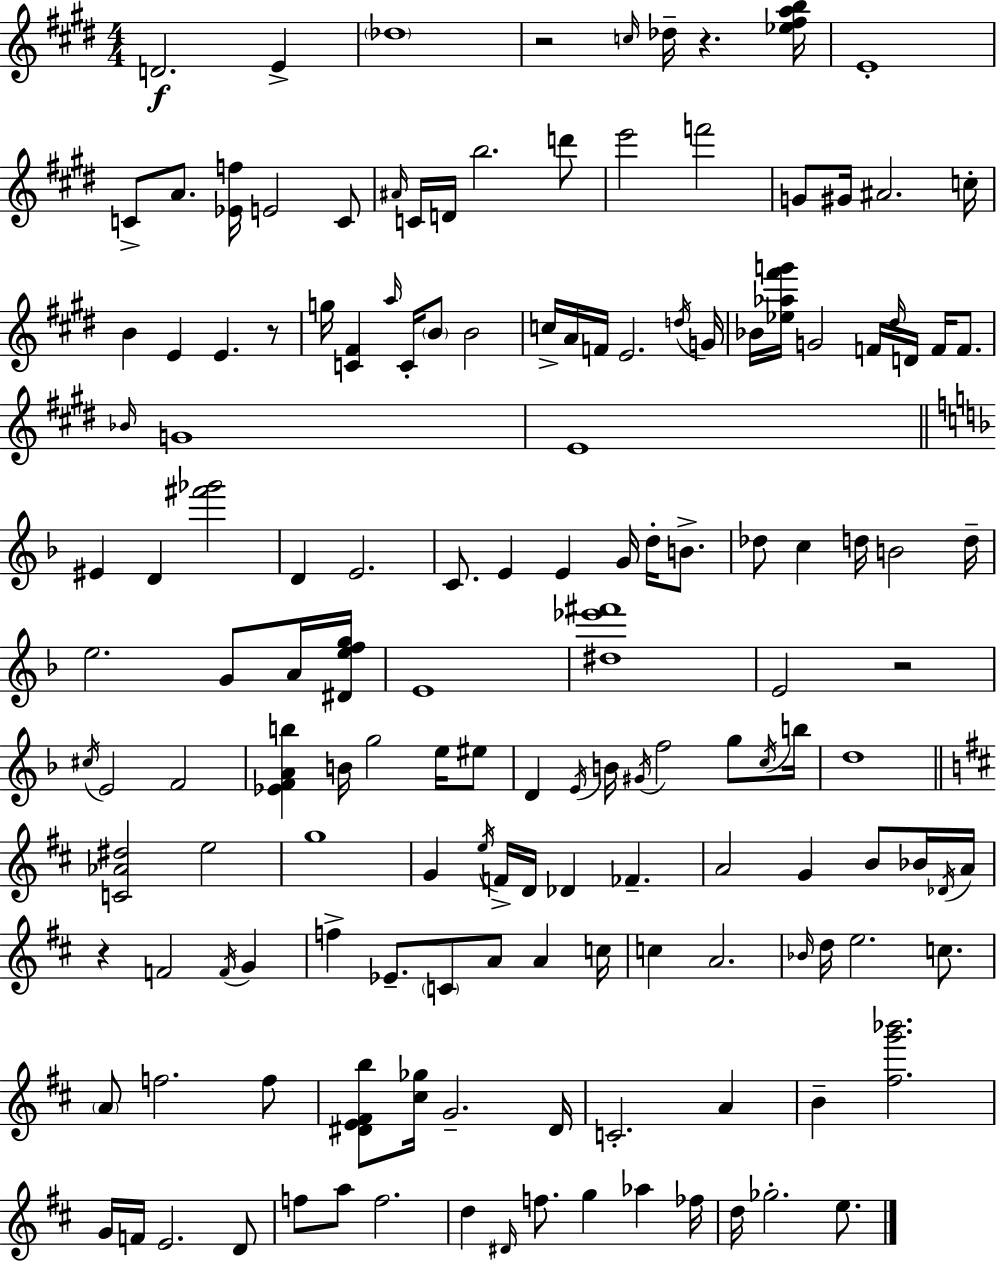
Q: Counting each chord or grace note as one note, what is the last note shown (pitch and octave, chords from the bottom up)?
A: E5